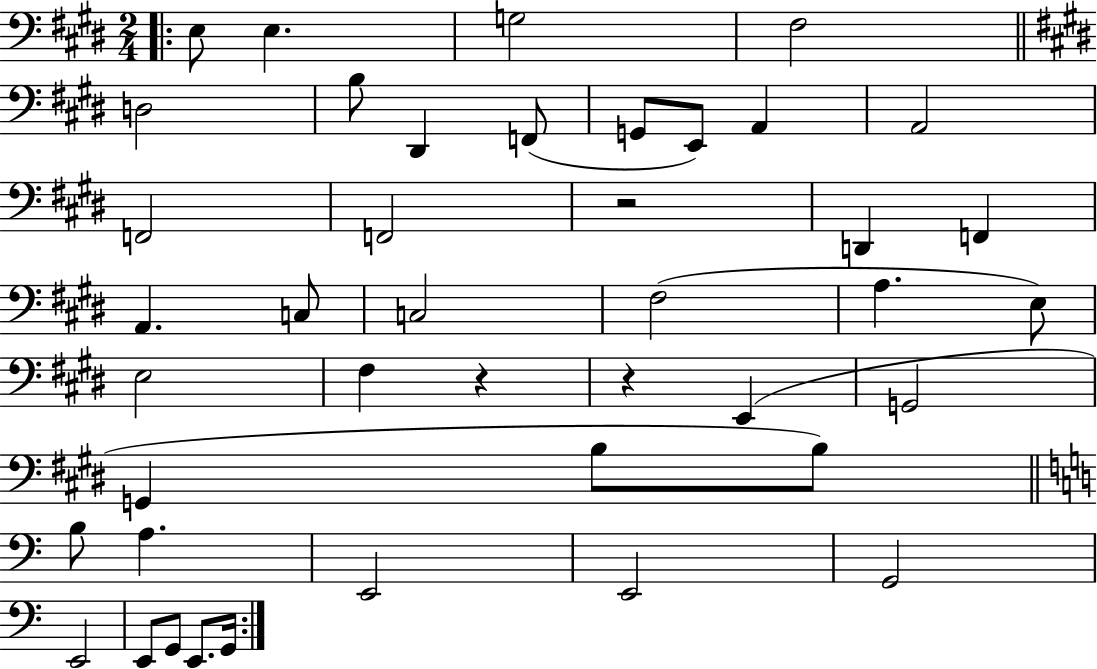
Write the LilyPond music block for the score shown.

{
  \clef bass
  \numericTimeSignature
  \time 2/4
  \key e \major
  \repeat volta 2 { \bar ".|:" e8 e4. | g2 | fis2 | \bar "||" \break \key e \major d2 | b8 dis,4 f,8( | g,8 e,8) a,4 | a,2 | \break f,2 | f,2 | r2 | d,4 f,4 | \break a,4. c8 | c2 | fis2( | a4. e8) | \break e2 | fis4 r4 | r4 e,4( | g,2 | \break g,4 b8 b8) | \bar "||" \break \key c \major b8 a4. | e,2 | e,2 | g,2 | \break e,2 | e,8 g,8 e,8. g,16 | }
}